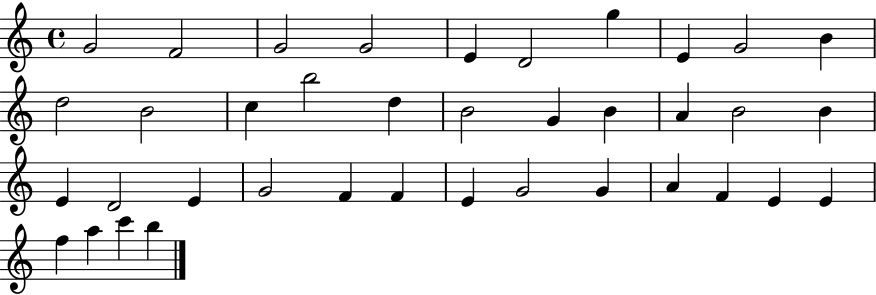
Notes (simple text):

G4/h F4/h G4/h G4/h E4/q D4/h G5/q E4/q G4/h B4/q D5/h B4/h C5/q B5/h D5/q B4/h G4/q B4/q A4/q B4/h B4/q E4/q D4/h E4/q G4/h F4/q F4/q E4/q G4/h G4/q A4/q F4/q E4/q E4/q F5/q A5/q C6/q B5/q